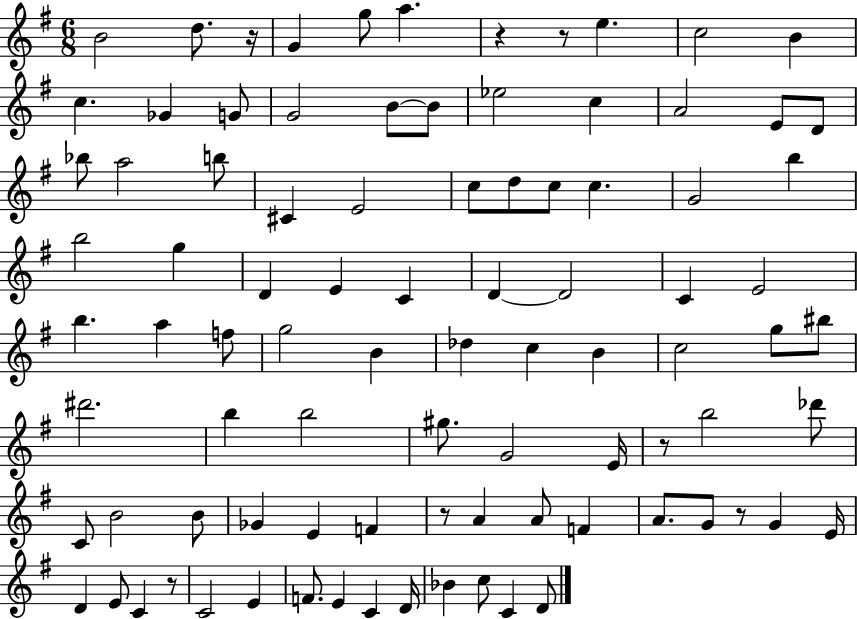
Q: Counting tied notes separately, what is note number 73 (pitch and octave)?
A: E4